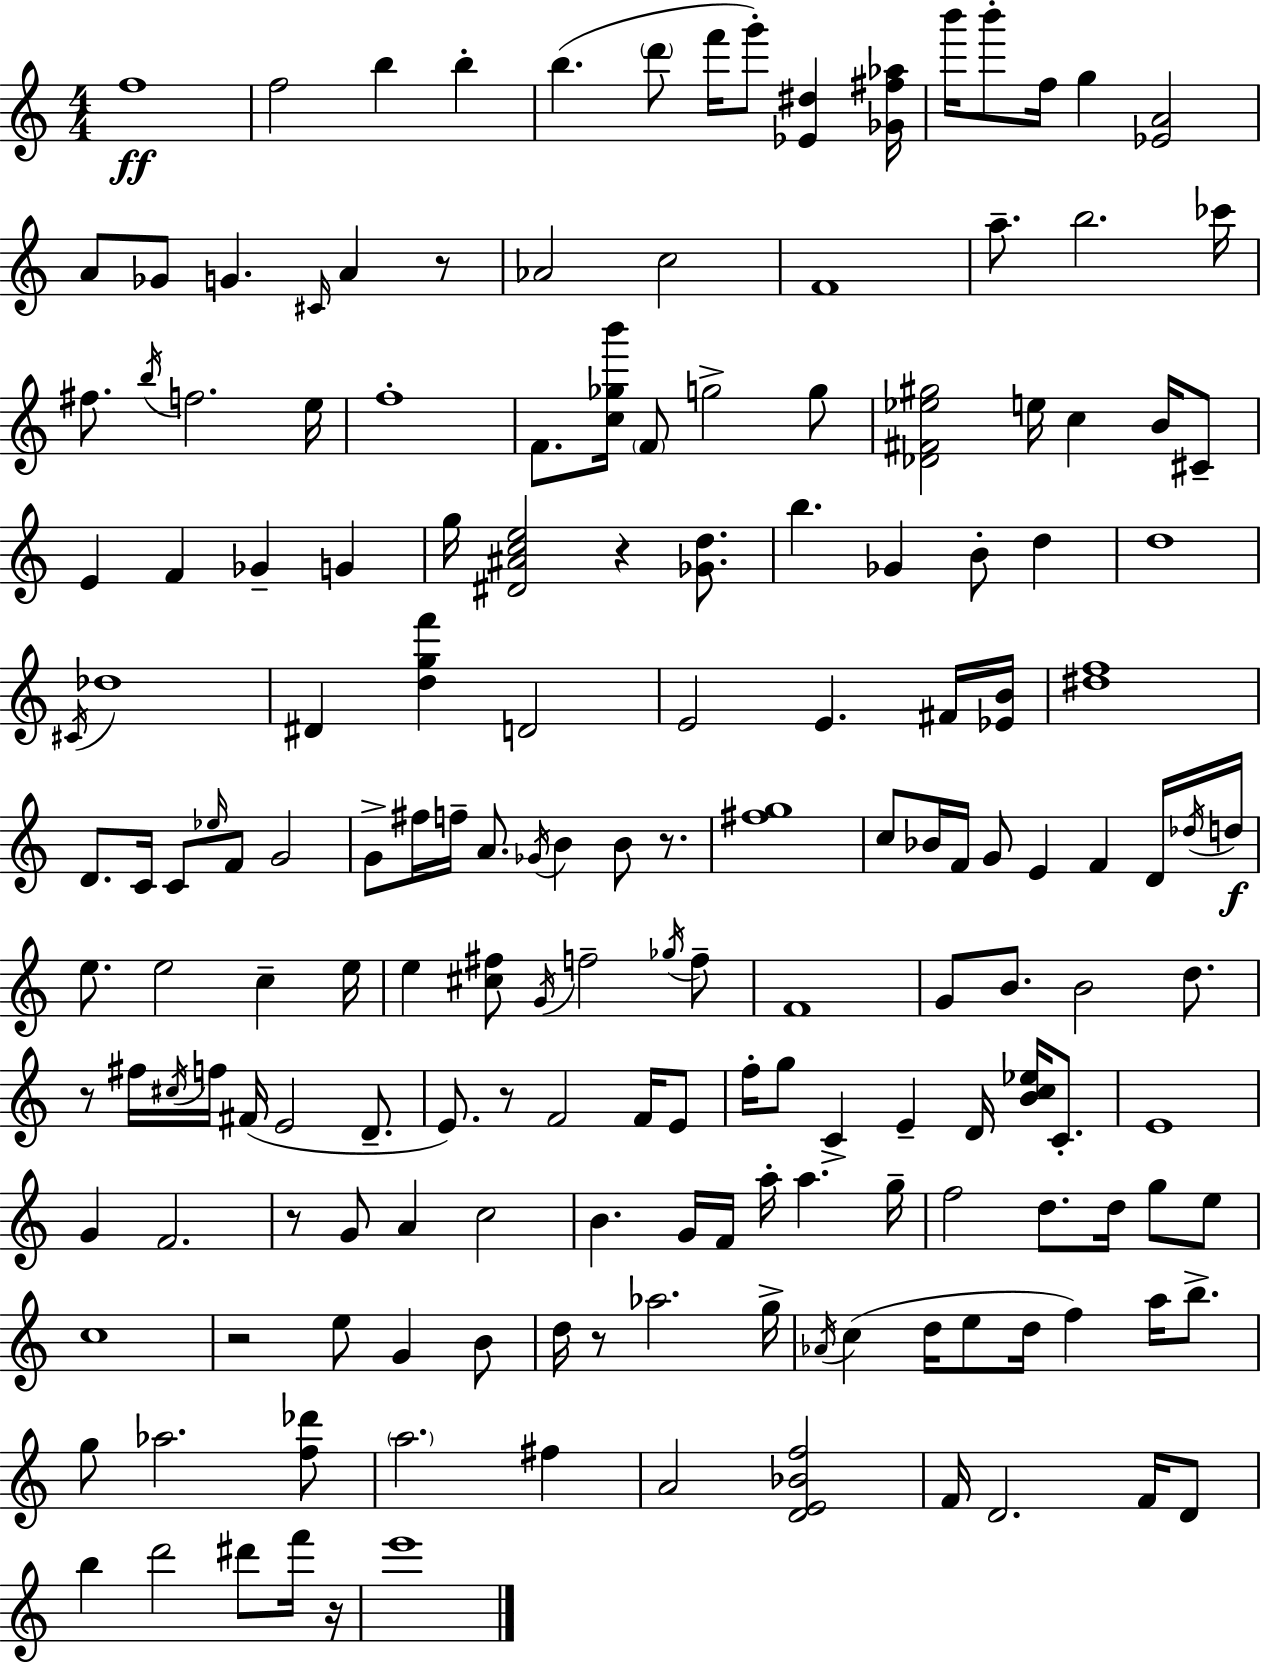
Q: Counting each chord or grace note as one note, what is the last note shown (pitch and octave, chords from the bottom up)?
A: E6